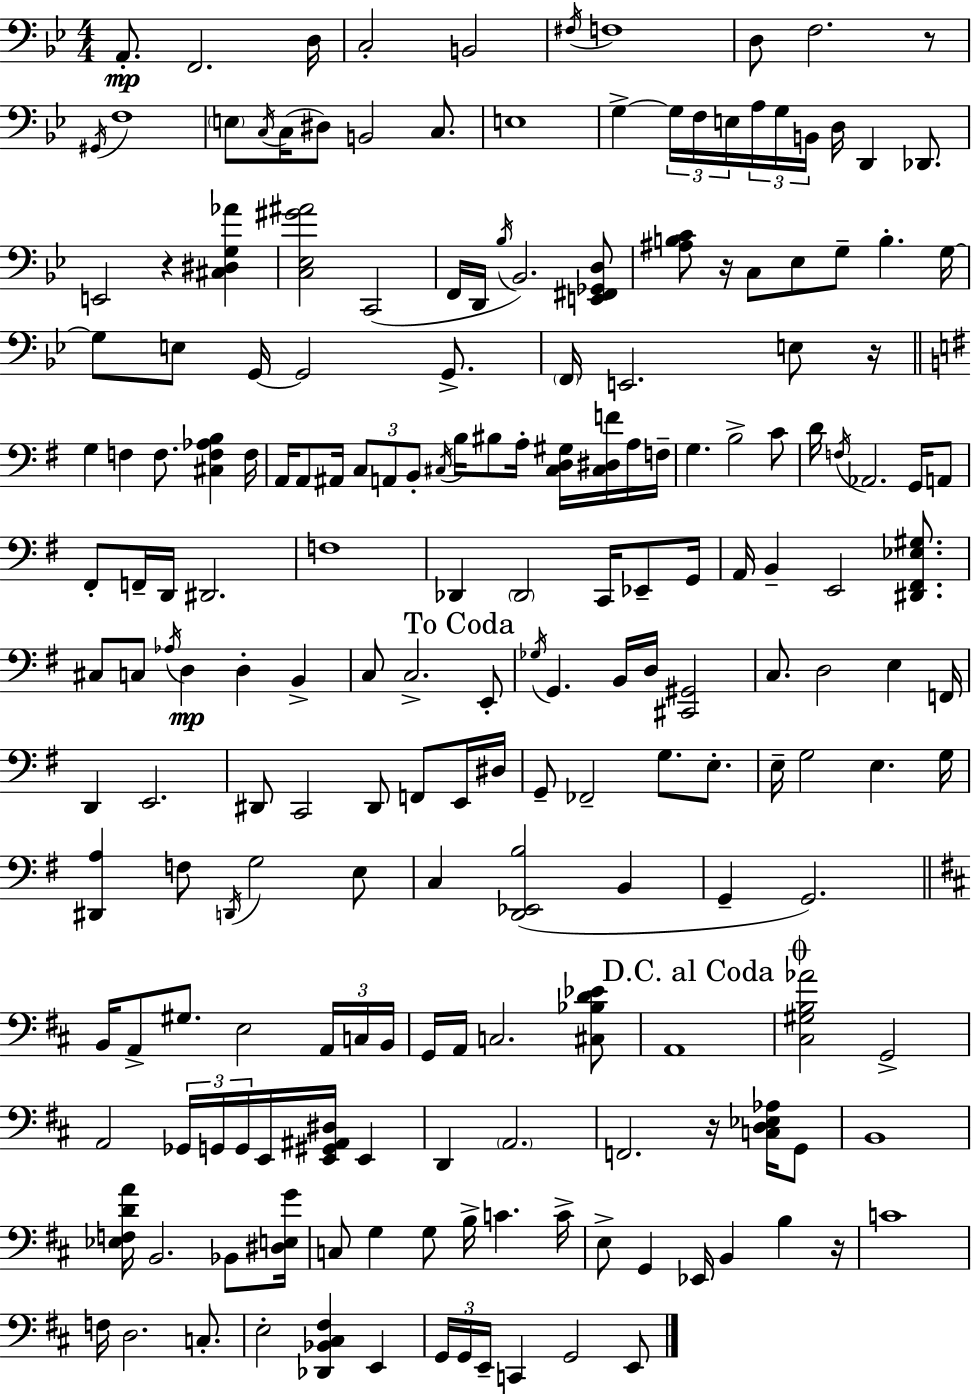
A2/e. F2/h. D3/s C3/h B2/h {F#3/s} F3/w D3/e F3/h. R/e {G#2/s} F3/w E3/e {C3/s} C3/s D#3/e B2/h C3/e. E3/w G3/q 3(G3/s F3/s E3/s) 3(A3/s G3/s B2/s) D3/s D2/q Db2/e. E2/h R/q [C#3,D#3,G3,Ab4]/q [C3,Eb3,G#4,A#4]/h C2/h F2/s D2/s {Bb3/s} Bb2/h. [E2,F#2,Gb2,D3]/e [A#3,B3,C4]/e R/s C3/e Eb3/e G3/e B3/q. G3/s G3/e E3/e G2/s G2/h G2/e. F2/s E2/h. E3/e R/s G3/q F3/q F3/e. [C#3,F3,Ab3,B3]/q F3/s A2/s A2/e A#2/s 3(C3/e A2/e B2/e) {C#3/s} B3/s B#3/e A3/s [C#3,D3,G#3]/s [C#3,D#3,F4]/s A3/s F3/s G3/q. B3/h C4/e D4/s {F3/s} Ab2/h. G2/s A2/e F#2/e F2/s D2/s D#2/h. F3/w Db2/q Db2/h C2/s Eb2/e G2/s A2/s B2/q E2/h [D#2,F#2,Eb3,G#3]/e. C#3/e C3/e {Ab3/s} D3/q D3/q B2/q C3/e C3/h. E2/e {Gb3/s} G2/q. B2/s D3/s [C#2,G#2]/h C3/e. D3/h E3/q F2/s D2/q E2/h. D#2/e C2/h D#2/e F2/e E2/s D#3/s G2/e Fb2/h G3/e. E3/e. E3/s G3/h E3/q. G3/s [D#2,A3]/q F3/e {D2/s} G3/h E3/e C3/q [D2,Eb2,B3]/h B2/q G2/q G2/h. B2/s A2/e G#3/e. E3/h 3(A2/s C3/s B2/s) G2/s A2/s C3/h. [C#3,Bb3,D4,Eb4]/e A2/w [C#3,G#3,B3,Ab4]/h G2/h A2/h 3(Gb2/s G2/s G2/s) E2/s [E2,G#2,A#2,D#3]/s E2/q D2/q A2/h. F2/h. R/s [C3,D3,Eb3,Ab3]/s G2/e B2/w [Eb3,F3,D4,A4]/s B2/h. Bb2/e [D#3,E3,G4]/s C3/e G3/q G3/e B3/s C4/q. C4/s E3/e G2/q Eb2/s B2/q B3/q R/s C4/w F3/s D3/h. C3/e. E3/h [Db2,Bb2,C#3,F#3]/q E2/q 3(G2/s G2/s E2/s) C2/q G2/h E2/e